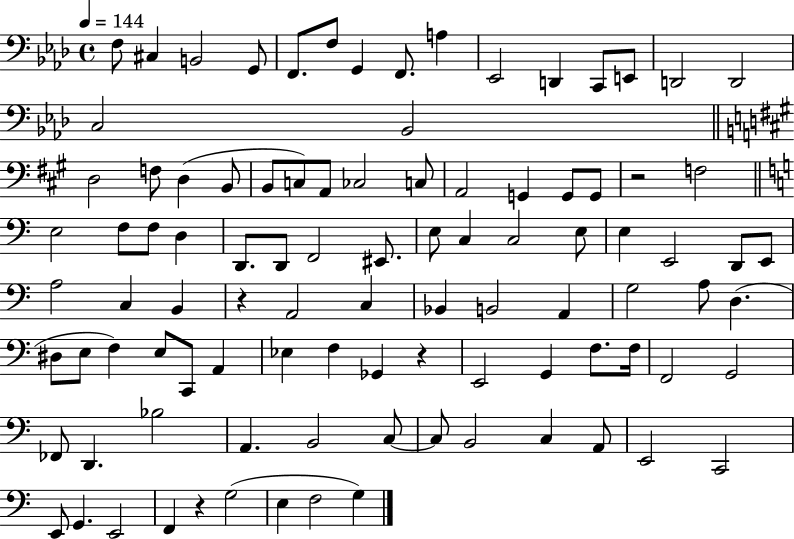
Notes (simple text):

F3/e C#3/q B2/h G2/e F2/e. F3/e G2/q F2/e. A3/q Eb2/h D2/q C2/e E2/e D2/h D2/h C3/h Bb2/h D3/h F3/e D3/q B2/e B2/e C3/e A2/e Cb3/h C3/e A2/h G2/q G2/e G2/e R/h F3/h E3/h F3/e F3/e D3/q D2/e. D2/e F2/h E#2/e. E3/e C3/q C3/h E3/e E3/q E2/h D2/e E2/e A3/h C3/q B2/q R/q A2/h C3/q Bb2/q B2/h A2/q G3/h A3/e D3/q. D#3/e E3/e F3/q E3/e C2/e A2/q Eb3/q F3/q Gb2/q R/q E2/h G2/q F3/e. F3/s F2/h G2/h Fb2/e D2/q. Bb3/h A2/q. B2/h C3/e C3/e B2/h C3/q A2/e E2/h C2/h E2/e G2/q. E2/h F2/q R/q G3/h E3/q F3/h G3/q